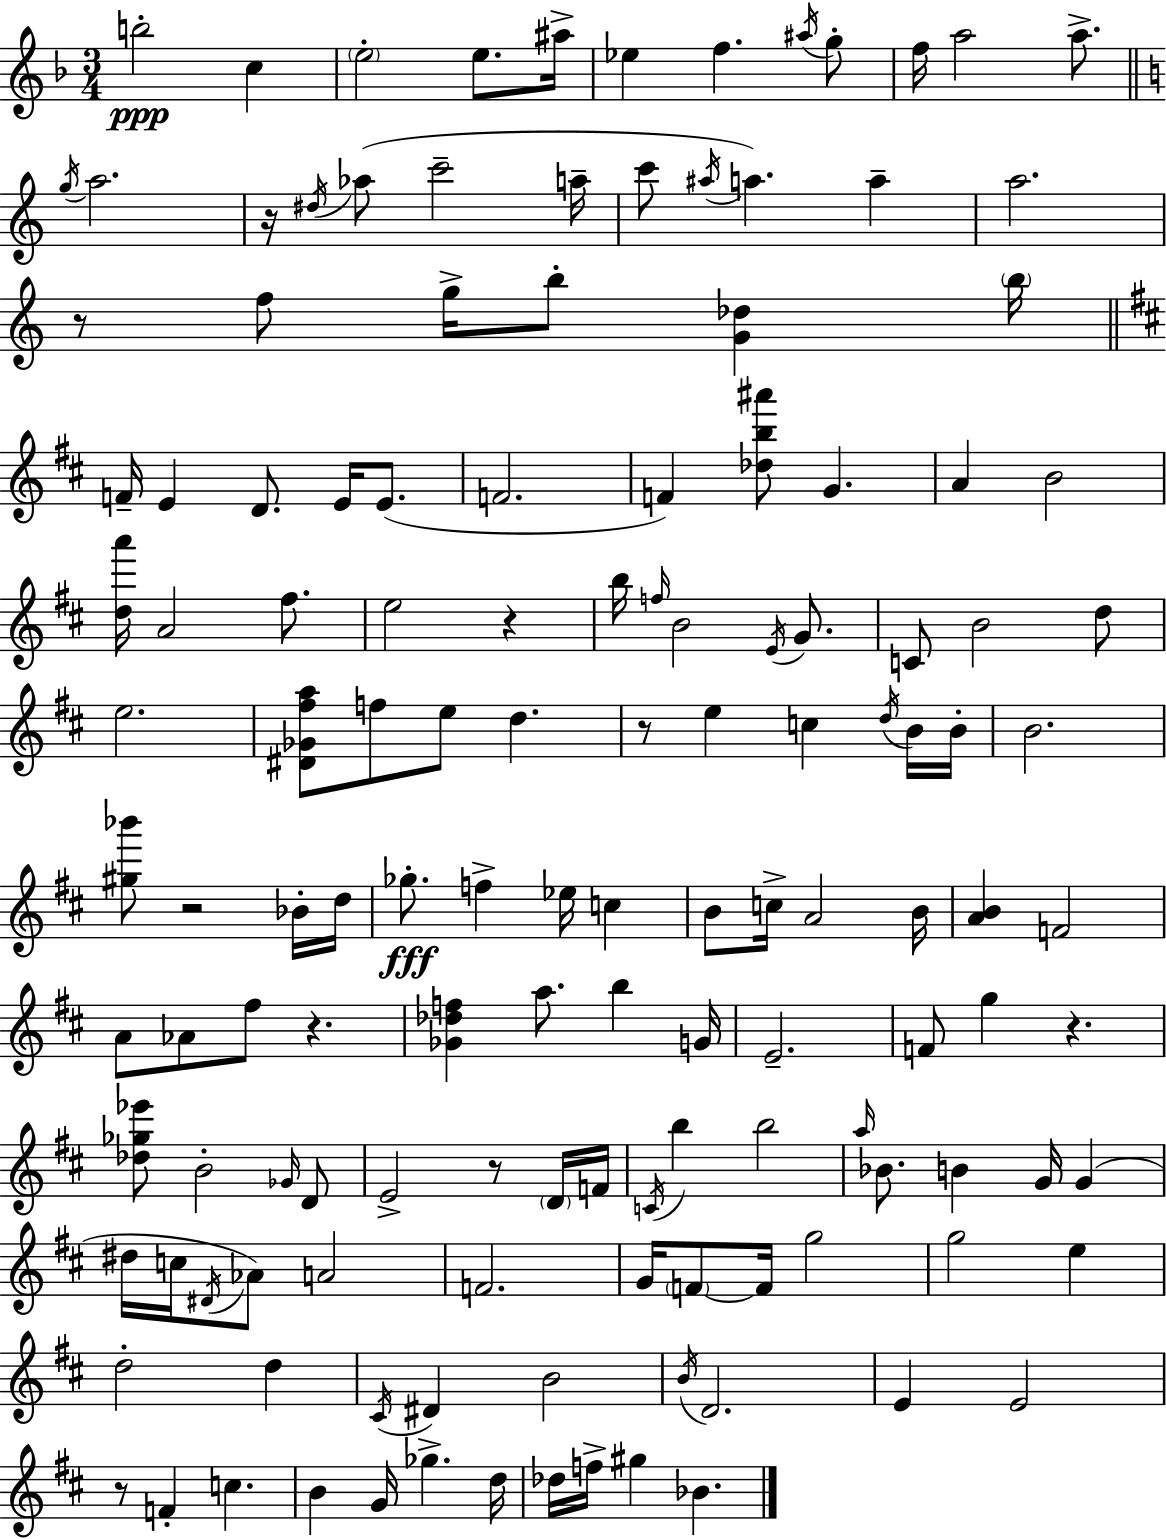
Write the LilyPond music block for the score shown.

{
  \clef treble
  \numericTimeSignature
  \time 3/4
  \key f \major
  b''2-.\ppp c''4 | \parenthesize e''2-. e''8. ais''16-> | ees''4 f''4. \acciaccatura { ais''16 } g''8-. | f''16 a''2 a''8.-> | \break \bar "||" \break \key c \major \acciaccatura { g''16 } a''2. | r16 \acciaccatura { dis''16 } aes''8( c'''2-- a''16-- | c'''8 \acciaccatura { ais''16 }) a''4. a''4-- | a''2. | \break r8 f''8 g''16-> b''8-. <g' des''>4 \parenthesize b''16 | \bar "||" \break \key d \major f'16-- e'4 d'8. e'16 e'8.( | f'2. | f'4) <des'' b'' ais'''>8 g'4. | a'4 b'2 | \break <d'' a'''>16 a'2 fis''8. | e''2 r4 | b''16 \grace { f''16 } b'2 \acciaccatura { e'16 } g'8. | c'8 b'2 d''8 | \break e''2. | <dis' ges' fis'' a''>8 f''8 e''8 d''4. | r8 e''4 c''4 \acciaccatura { d''16 } b'16 b'16-. | b'2. | \break <gis'' bes'''>8 r2 bes'16-. d''16 | ges''8.-.\fff f''4-> ees''16 c''4 | b'8 c''16-> a'2 b'16 | <a' b'>4 f'2 | \break a'8 aes'8 fis''8 r4. | <ges' des'' f''>4 a''8. b''4 g'16 | e'2.-- | f'8 g''4 r4. | \break <des'' ges'' ees'''>8 b'2-. \grace { ges'16 } d'8 | e'2-> r8 \parenthesize d'16 f'16 | \acciaccatura { c'16 } b''4 b''2 | \grace { a''16 } bes'8. b'4 g'16 g'4( | \break dis''16 c''16 \acciaccatura { dis'16 }) aes'8 a'2 | f'2. | g'16 \parenthesize f'8~ f'16 g''2 | g''2 e''4 | \break d''2-. d''4 | \acciaccatura { cis'16 } dis'4 b'2 | \acciaccatura { b'16 } d'2. | e'4 e'2 | \break r8 f'4-. c''4. | b'4 g'16 ges''4.-> d''16 | des''16 f''16-> gis''4 bes'4. | \bar "|."
}